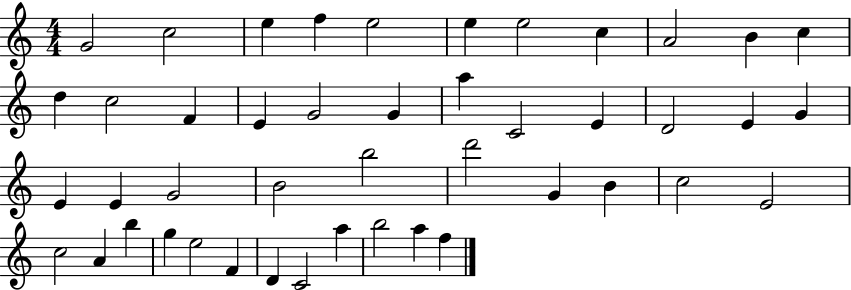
G4/h C5/h E5/q F5/q E5/h E5/q E5/h C5/q A4/h B4/q C5/q D5/q C5/h F4/q E4/q G4/h G4/q A5/q C4/h E4/q D4/h E4/q G4/q E4/q E4/q G4/h B4/h B5/h D6/h G4/q B4/q C5/h E4/h C5/h A4/q B5/q G5/q E5/h F4/q D4/q C4/h A5/q B5/h A5/q F5/q